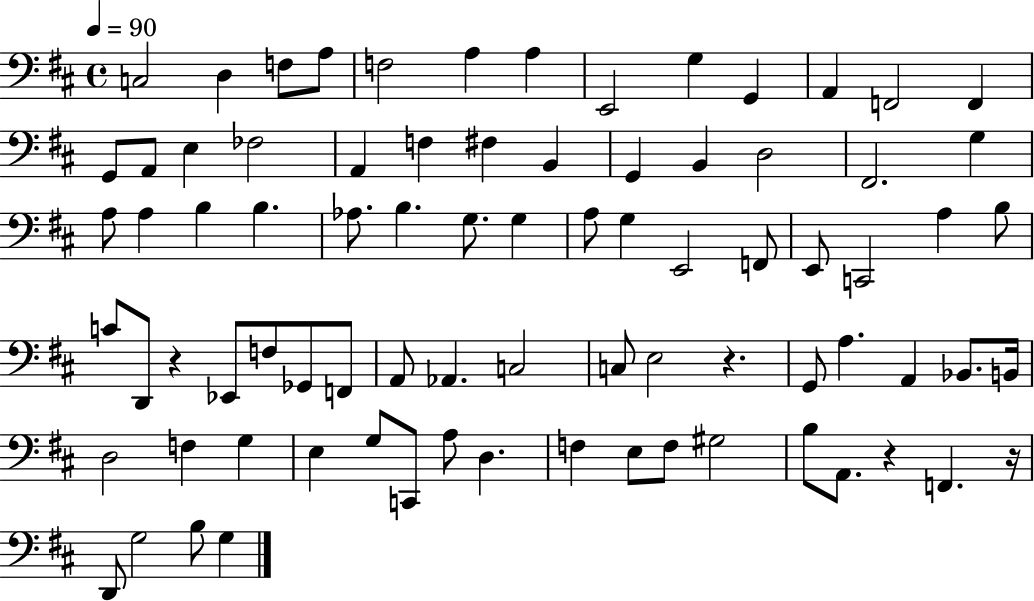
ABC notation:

X:1
T:
M:C
L:1/8
Q:1/4=90
K:D clef=bass
=C,4 D,2 =F, A, | =F,4 A,2 A,2 | E,,4 G,2 G,,2 | A,,2 =F,,4 =F,,2 |
G,, A,, E,2 _F,4 | A,,2 =F,2 ^F,2 B,,2 | G,,2 B,,2 D,4 | F,,6 G,2 |
A, A,2 B,2 B,3 | _A,3/2 B,3 G,3/2 G,2 | A, G,2 E,,4 =F,, | E,, =C,,4 A,2 B, |
=C D,, z2 _E,, =F, _G,, =F,, | A,, _A,,3 =C,4 | =C, E,4 z3 | G,, A,3 A,,2 _B,,3/2 =B,,/2 |
D,4 =F,2 G,2 | E,2 G, =C,, A, D,3 | =F,2 E, =F, ^G,4 | B, A,,3/2 z2 =F,,3 z/2 |
D,, G,4 B, G,2 |]